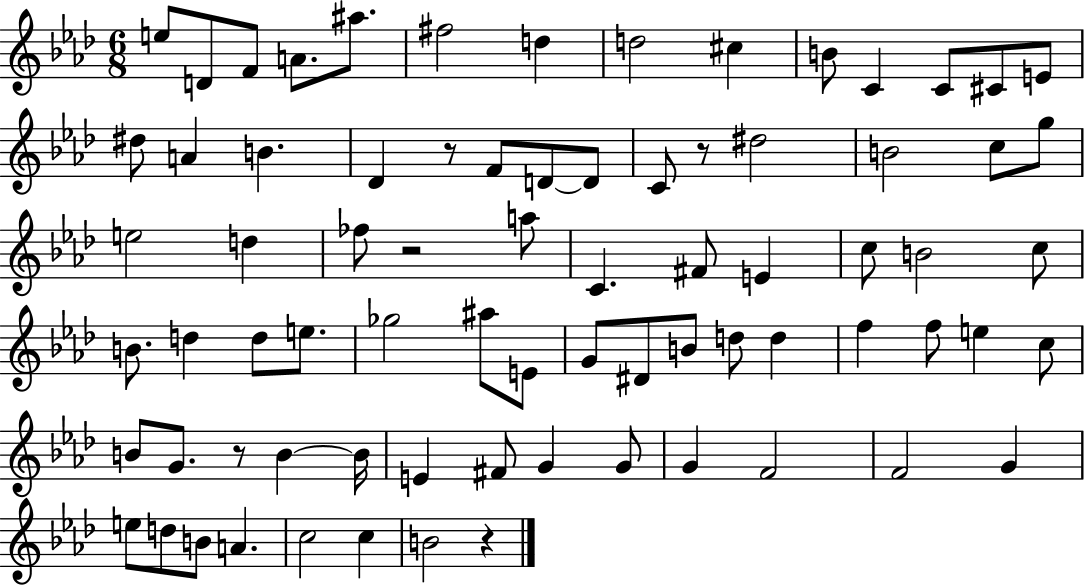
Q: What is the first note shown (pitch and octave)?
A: E5